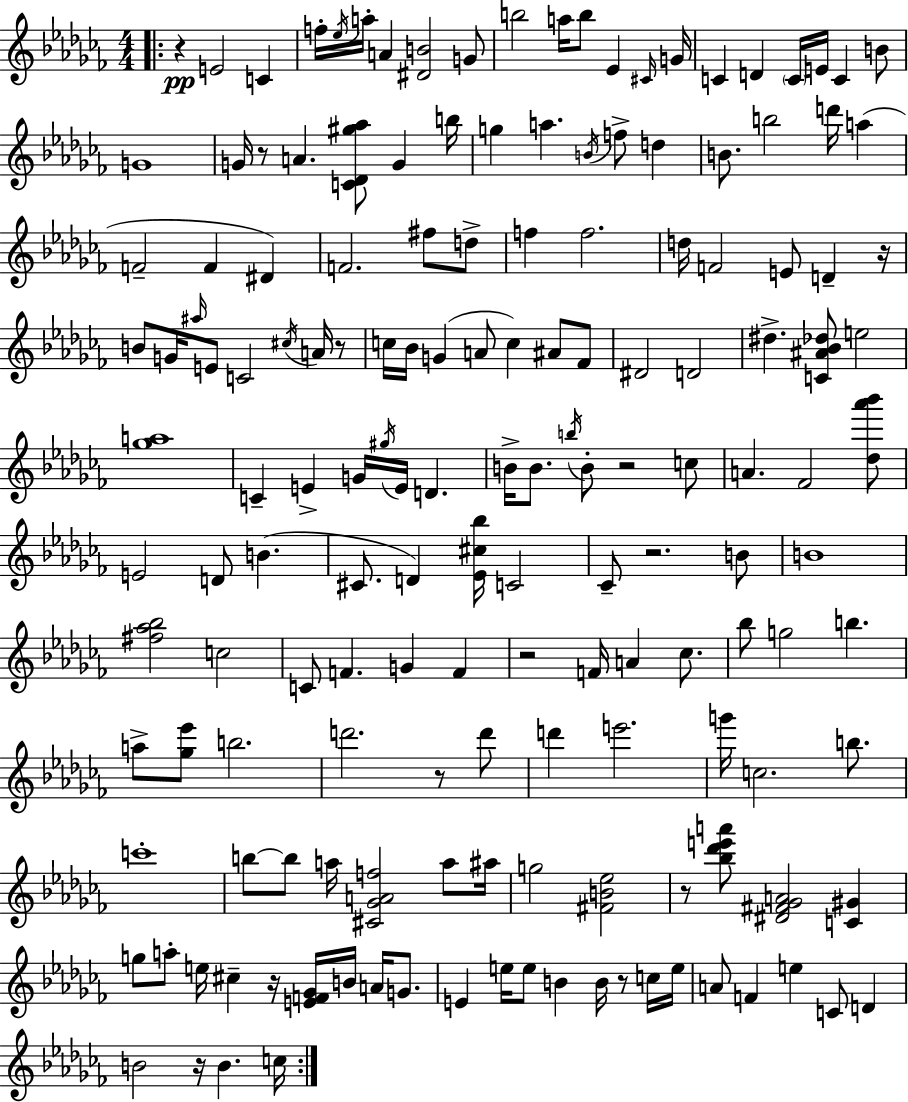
R/q E4/h C4/q F5/s {Eb5/s} A5/s A4/q [D#4,B4]/h G4/e B5/h A5/s B5/e Eb4/q {C#4/s} G4/s C4/q D4/q C4/s E4/s C4/q B4/e G4/w G4/s R/e A4/q. [C4,Db4,G#5,Ab5]/e G4/q B5/s G5/q A5/q. {B4/s} F5/e D5/q B4/e. B5/h D6/s A5/q F4/h F4/q D#4/q F4/h. F#5/e D5/e F5/q F5/h. D5/s F4/h E4/e D4/q R/s B4/e G4/s {A#5/s} E4/e C4/h {C#5/s} A4/s R/e C5/s Bb4/s G4/q A4/e C5/q A#4/e Fb4/e D#4/h D4/h D#5/q. [C4,A#4,Bb4,Db5]/e E5/h [Gb5,A5]/w C4/q E4/q G4/s {G#5/s} E4/s D4/q. B4/s B4/e. {B5/s} B4/e R/h C5/e A4/q. Fb4/h [Db5,Ab6,Bb6]/e E4/h D4/e B4/q. C#4/e. D4/q [Eb4,C#5,Bb5]/s C4/h Cb4/e R/h. B4/e B4/w [F#5,Ab5,Bb5]/h C5/h C4/e F4/q. G4/q F4/q R/h F4/s A4/q Cb5/e. Bb5/e G5/h B5/q. A5/e [Gb5,Eb6]/e B5/h. D6/h. R/e D6/e D6/q E6/h. G6/s C5/h. B5/e. C6/w B5/e B5/e A5/s [C#4,Gb4,A4,F5]/h A5/e A#5/s G5/h [F#4,B4,Eb5]/h R/e [Bb5,Db6,E6,A6]/e [D#4,F#4,Gb4,A4]/h [C4,G#4]/q G5/e A5/e E5/s C#5/q R/s [E4,F4,Gb4]/s B4/s A4/s G4/e. E4/q E5/s E5/e B4/q B4/s R/e C5/s E5/s A4/e F4/q E5/q C4/e D4/q B4/h R/s B4/q. C5/s